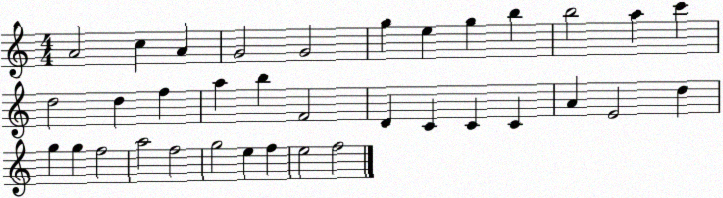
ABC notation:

X:1
T:
M:4/4
L:1/8
K:C
A4 c2 A2 | G4 G4 | g2 e2 g2 b2 | b4 a2 c'2 |
d4 d2 f2 | a2 b2 F4 | D2 C2 C2 C2 | A2 E4 d2 |
g2 g2 f4 | a4 f4 | g4 e2 f2 | e4 f4 |]